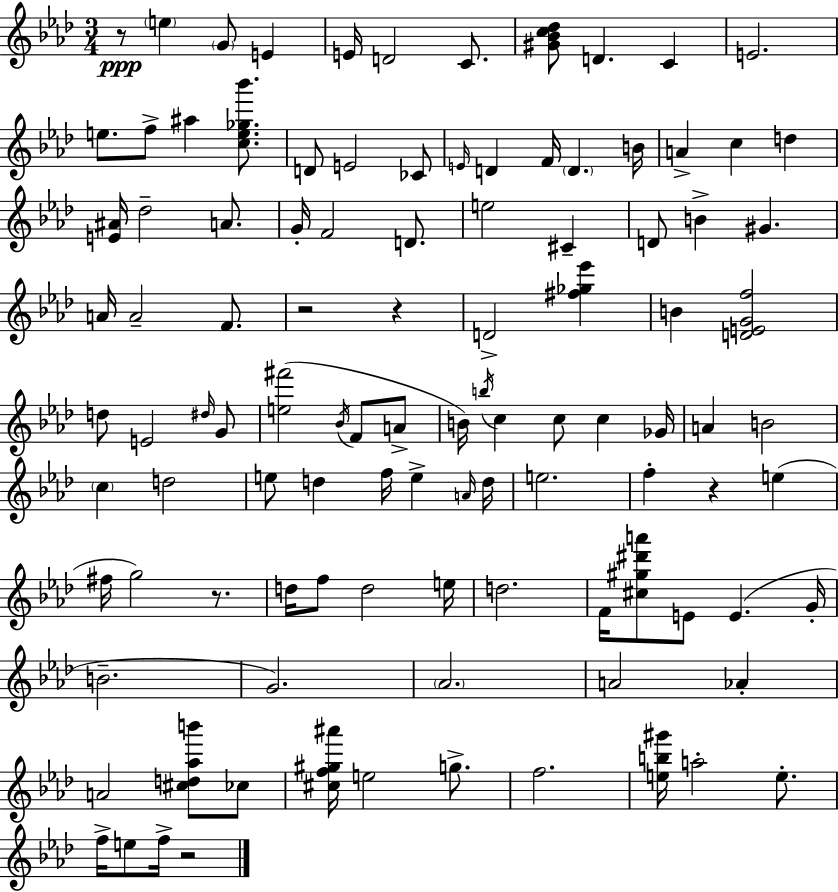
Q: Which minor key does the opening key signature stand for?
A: F minor